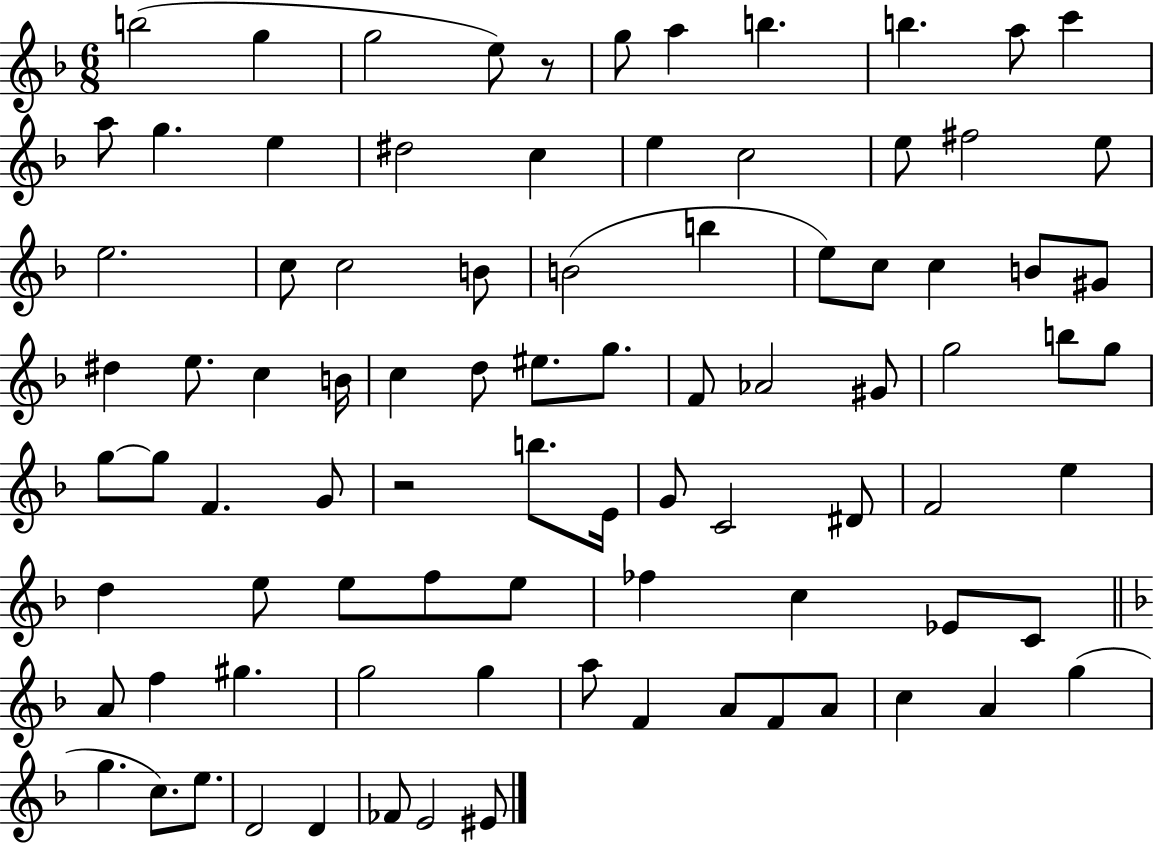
X:1
T:
M:6/8
L:1/8
K:F
(=b4 g2 | g4 e) z | g a2 =b3 | =b3 a c'2 |
a g3 e2 | ^d4 c2 | e2 c4 | e ^f4 e |
e6 | c c4 =B | (=B4 =b2 | e) c c2 =B ^G |
^d2 e3/2 c2 =B/2 | c2 d ^e3/2 g3/2 | F _A4 ^G | g4 =b g |
g- g F3 G | z4 =b3/2 E/2 | G C4 ^D | F4 e2 |
d2 e e f e | _f2 c2 _E C ||
K:F
A f2 ^g3 | g4 g2 | a F2 A F A | c2 A2 (g2 |
g3 c3/2) e3/2 | D4 D2 | _F E4 ^E |]